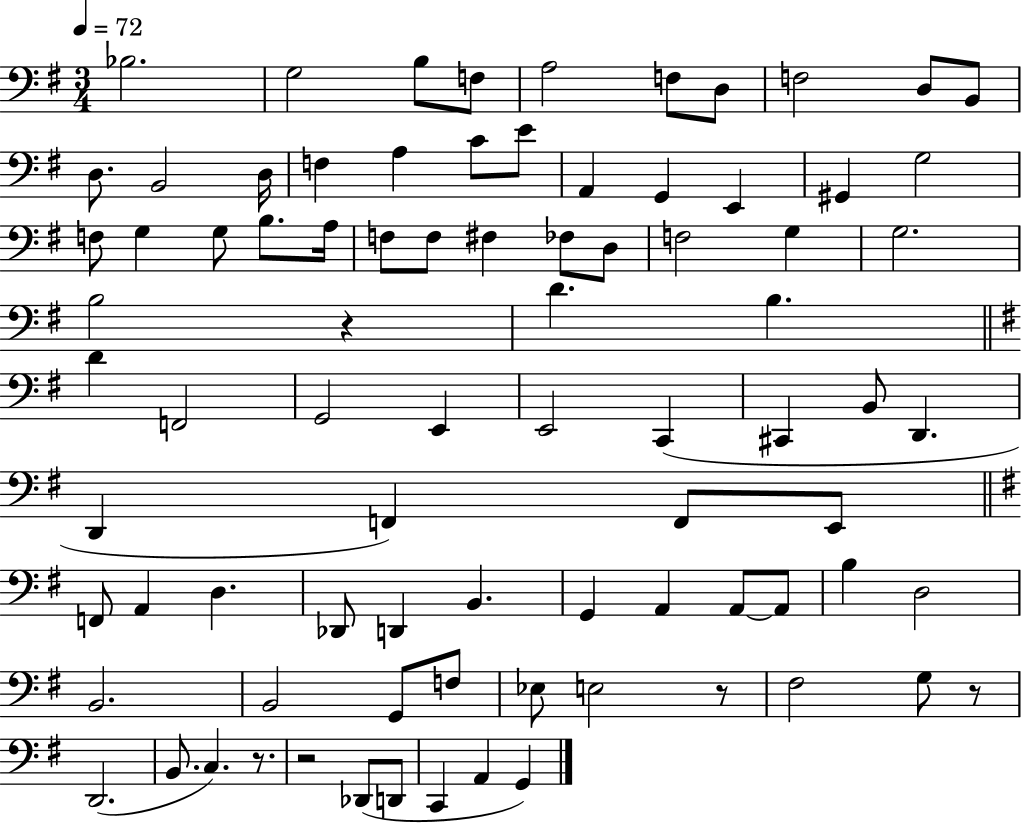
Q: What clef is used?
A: bass